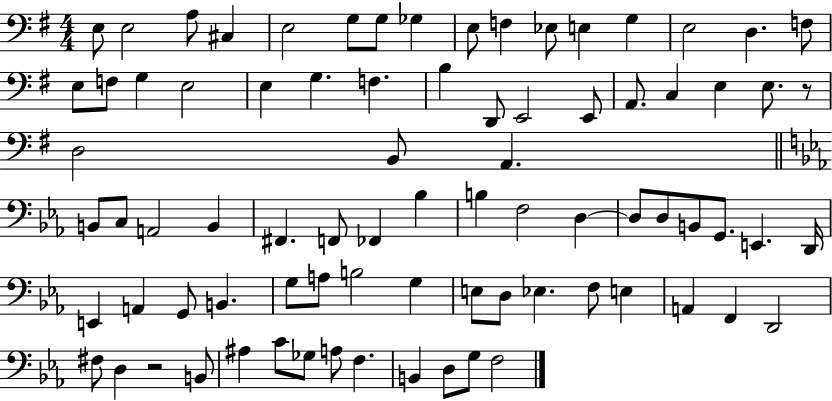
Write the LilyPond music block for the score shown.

{
  \clef bass
  \numericTimeSignature
  \time 4/4
  \key g \major
  e8 e2 a8 cis4 | e2 g8 g8 ges4 | e8 f4 ees8 e4 g4 | e2 d4. f8 | \break e8 f8 g4 e2 | e4 g4. f4. | b4 d,8 e,2 e,8 | a,8. c4 e4 e8. r8 | \break d2 b,8 a,4. | \bar "||" \break \key ees \major b,8 c8 a,2 b,4 | fis,4. f,8 fes,4 bes4 | b4 f2 d4~ | d8 d8 b,8 g,8. e,4. d,16 | \break e,4 a,4 g,8 b,4. | g8 a8 b2 g4 | e8 d8 ees4. f8 e4 | a,4 f,4 d,2 | \break fis8 d4 r2 b,8 | ais4 c'8 ges8 a8 f4. | b,4 d8 g8 f2 | \bar "|."
}